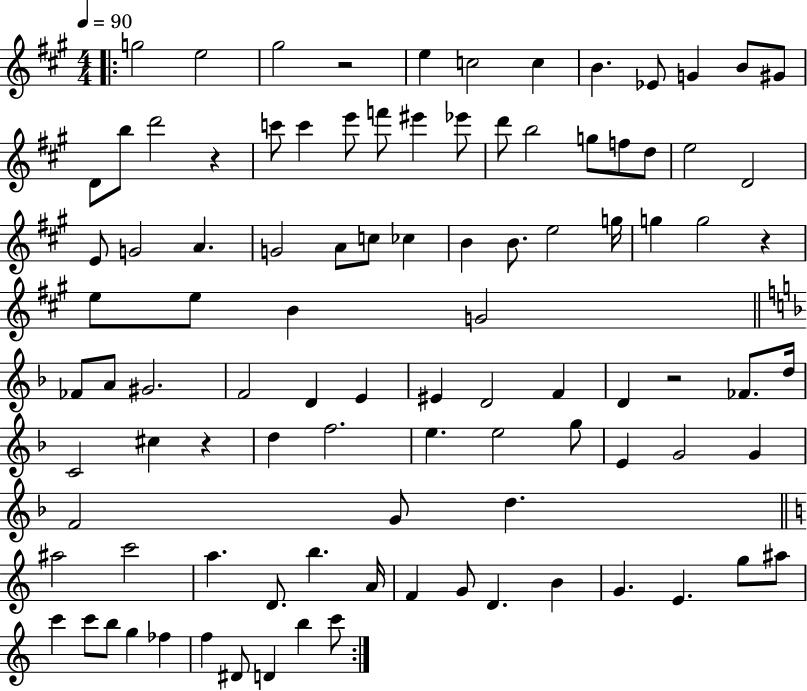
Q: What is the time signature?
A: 4/4